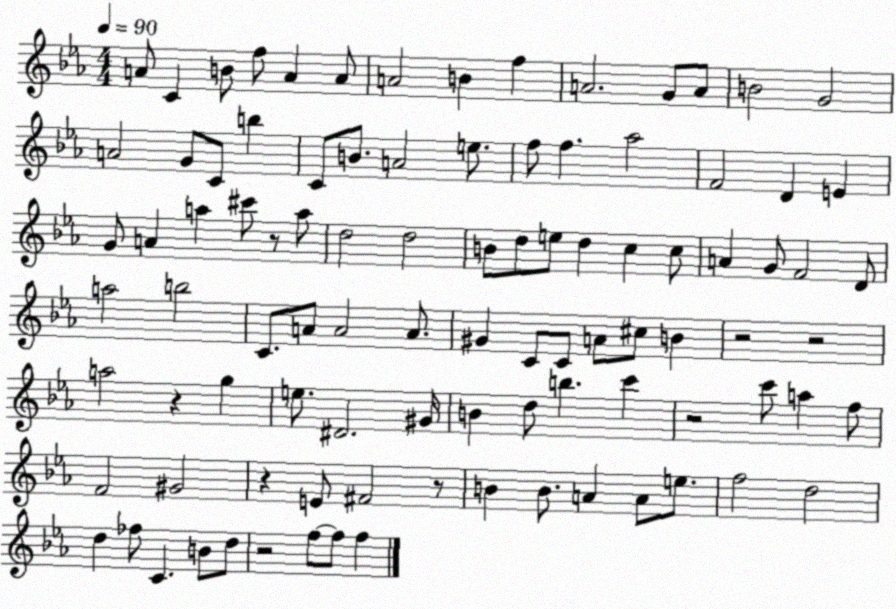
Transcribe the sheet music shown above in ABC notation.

X:1
T:
M:4/4
L:1/8
Q:1/4=90
K:Eb
=A C2 =B f =A2 =A | =A4 =B2 f2 | =A6 G =A | =B4 G4 |
=A4 G C =b2 | C =B3/2 =A4 =e3/2 | f f3 a4 | F4 D2 =E2 |
G =A2 =a2 ^c' z =a | d4 d4 | =B d =e d2 c2 c | =A2 G F4 D |
=a4 =b4 | C3/2 =A =A4 =A3/2 | ^G2 C C =A ^c =B2 | z4 z4 |
=a4 z2 g2 | =e3/2 ^D6 ^G/2 | =B2 d =b3 c'2 | z4 c' =a2 f |
F4 ^G4 | z2 =E ^F4 z | =B2 =B3/2 =A2 =A =e3/2 | f4 d4 |
d2 _f C3 =B d | z4 f- f f2 |]